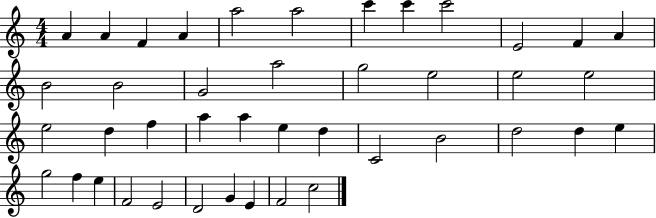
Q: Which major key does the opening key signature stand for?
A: C major